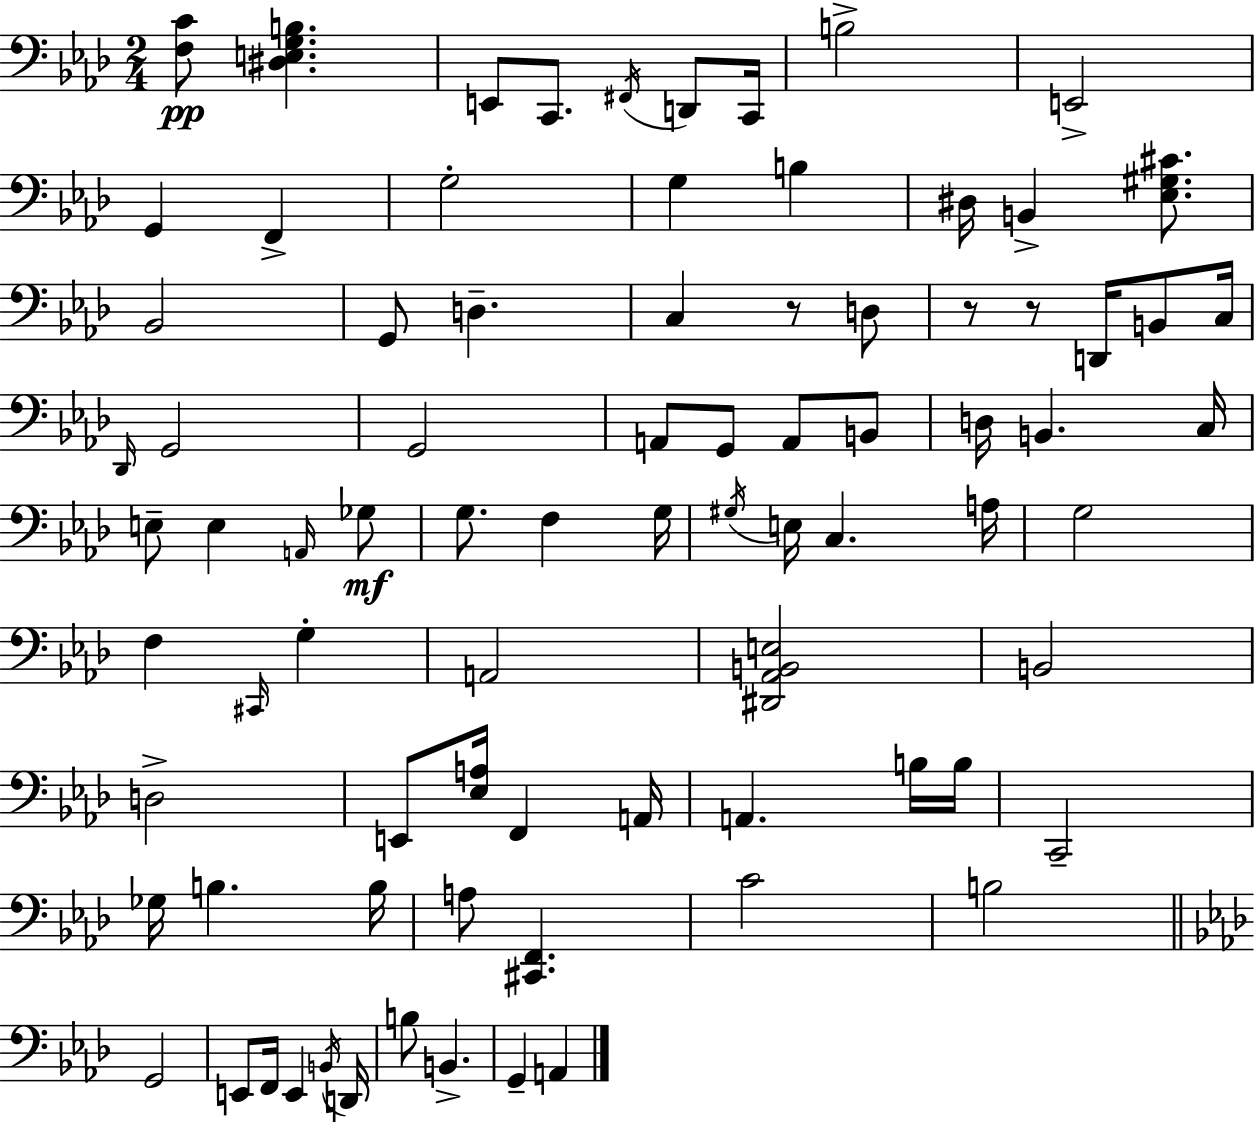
[F3,C4]/e [D#3,E3,G3,B3]/q. E2/e C2/e. {F#2/s} D2/e C2/s B3/h E2/h G2/q F2/q G3/h G3/q B3/q D#3/s B2/q [Eb3,G#3,C#4]/e. Bb2/h G2/e D3/q. C3/q R/e D3/e R/e R/e D2/s B2/e C3/s {Db2/s} G2/h G2/h A2/e G2/e A2/e B2/e D3/s B2/q. C3/s E3/e E3/q {A2/s} Gb3/e G3/e. F3/q G3/s {G#3/s} E3/s C3/q. A3/s G3/h F3/q {C#2/s} G3/q A2/h [D#2,Ab2,B2,E3]/h B2/h D3/h E2/e [Eb3,A3]/s F2/q A2/s A2/q. B3/s B3/s C2/h Gb3/s B3/q. B3/s A3/e [C#2,F2]/q. C4/h B3/h G2/h E2/e F2/s E2/q {B2/s} D2/s B3/e B2/q. G2/q A2/q